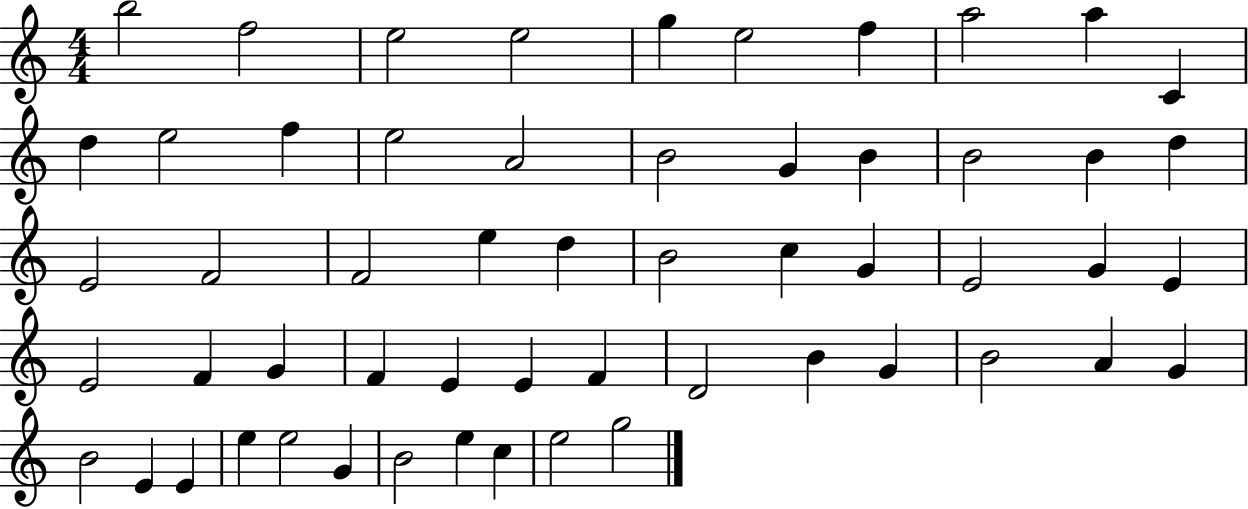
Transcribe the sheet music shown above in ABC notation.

X:1
T:
M:4/4
L:1/8
K:C
b4 f4 | e4 e4 | g2 e4 f2 | a4 a2 C2 |
d2 e4 f2 | e4 A4 | B4 G2 B2 | B4 B2 d2 |
E4 F4 | F4 e2 d2 | B4 c2 G2 | E4 G2 E2 |
E4 F2 G2 | F2 E2 E2 F2 | D4 B2 G2 | B4 A2 G2 |
B4 E2 E2 | e2 e4 G2 | B4 e2 c2 | e4 g4 |]